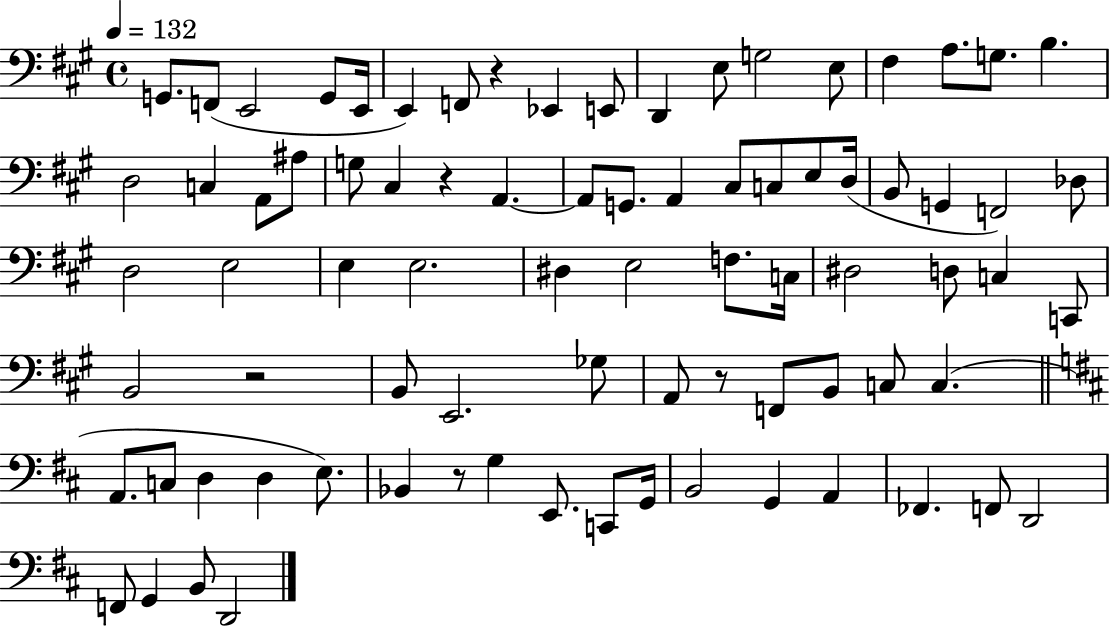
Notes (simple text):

G2/e. F2/e E2/h G2/e E2/s E2/q F2/e R/q Eb2/q E2/e D2/q E3/e G3/h E3/e F#3/q A3/e. G3/e. B3/q. D3/h C3/q A2/e A#3/e G3/e C#3/q R/q A2/q. A2/e G2/e. A2/q C#3/e C3/e E3/e D3/s B2/e G2/q F2/h Db3/e D3/h E3/h E3/q E3/h. D#3/q E3/h F3/e. C3/s D#3/h D3/e C3/q C2/e B2/h R/h B2/e E2/h. Gb3/e A2/e R/e F2/e B2/e C3/e C3/q. A2/e. C3/e D3/q D3/q E3/e. Bb2/q R/e G3/q E2/e. C2/e G2/s B2/h G2/q A2/q Fb2/q. F2/e D2/h F2/e G2/q B2/e D2/h